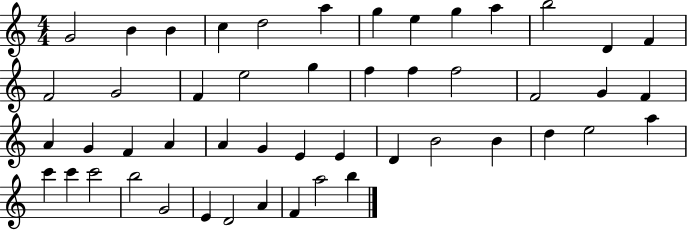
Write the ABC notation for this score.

X:1
T:
M:4/4
L:1/8
K:C
G4 B2 B2 | c2 d4 a2 | g2 e2 g2 a2 | b4 D2 F2 |
F4 G4 | F2 e4 g2 | f2 f2 f4 | F4 G2 F2 |
A2 G2 F2 A2 | A2 G2 E2 E2 | D2 B4 B2 | d2 e4 a2 |
c'2 c'2 c'4 | b4 G4 | E2 D4 A2 | F2 a4 b2 |]